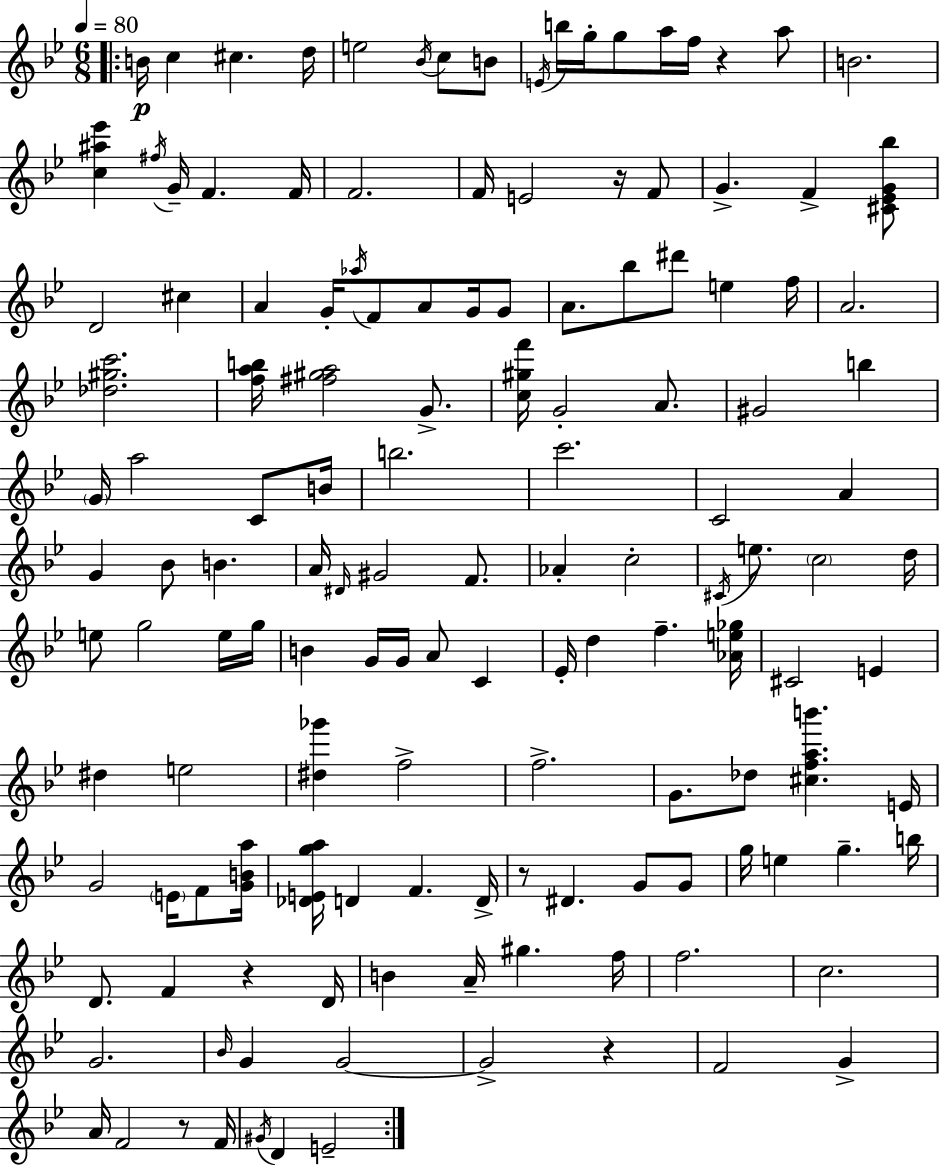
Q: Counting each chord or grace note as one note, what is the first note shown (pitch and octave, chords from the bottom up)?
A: B4